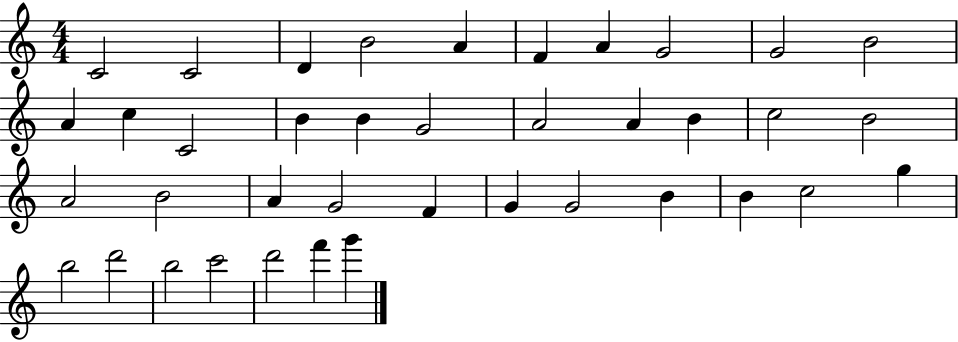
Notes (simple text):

C4/h C4/h D4/q B4/h A4/q F4/q A4/q G4/h G4/h B4/h A4/q C5/q C4/h B4/q B4/q G4/h A4/h A4/q B4/q C5/h B4/h A4/h B4/h A4/q G4/h F4/q G4/q G4/h B4/q B4/q C5/h G5/q B5/h D6/h B5/h C6/h D6/h F6/q G6/q